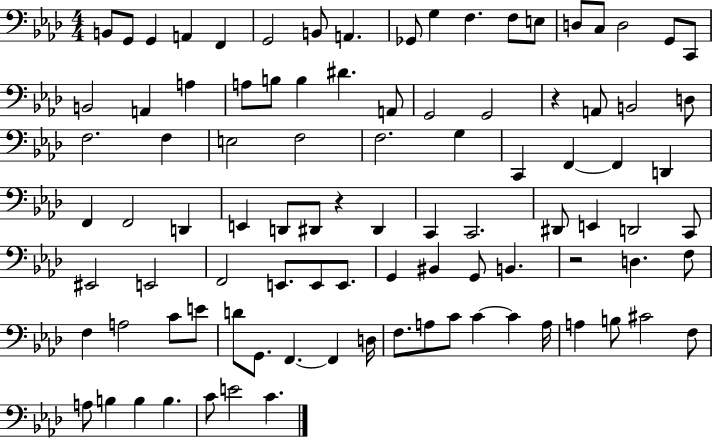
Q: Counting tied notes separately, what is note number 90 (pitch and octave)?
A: C4